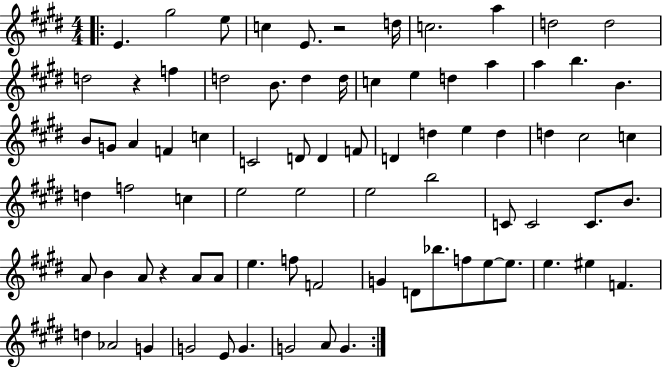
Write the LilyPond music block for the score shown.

{
  \clef treble
  \numericTimeSignature
  \time 4/4
  \key e \major
  \repeat volta 2 { \bar ".|:" e'4. gis''2 e''8 | c''4 e'8. r2 d''16 | c''2. a''4 | d''2 d''2 | \break d''2 r4 f''4 | d''2 b'8. d''4 d''16 | c''4 e''4 d''4 a''4 | a''4 b''4. b'4. | \break b'8 g'8 a'4 f'4 c''4 | c'2 d'8 d'4 f'8 | d'4 d''4 e''4 d''4 | d''4 cis''2 c''4 | \break d''4 f''2 c''4 | e''2 e''2 | e''2 b''2 | c'8 c'2 c'8. b'8. | \break a'8 b'4 a'8 r4 a'8 a'8 | e''4. f''8 f'2 | g'4 d'8 bes''8. f''8 e''8~ e''8. | e''4. eis''4 f'4. | \break d''4 aes'2 g'4 | g'2 e'8 g'4. | g'2 a'8 g'4. | }
}